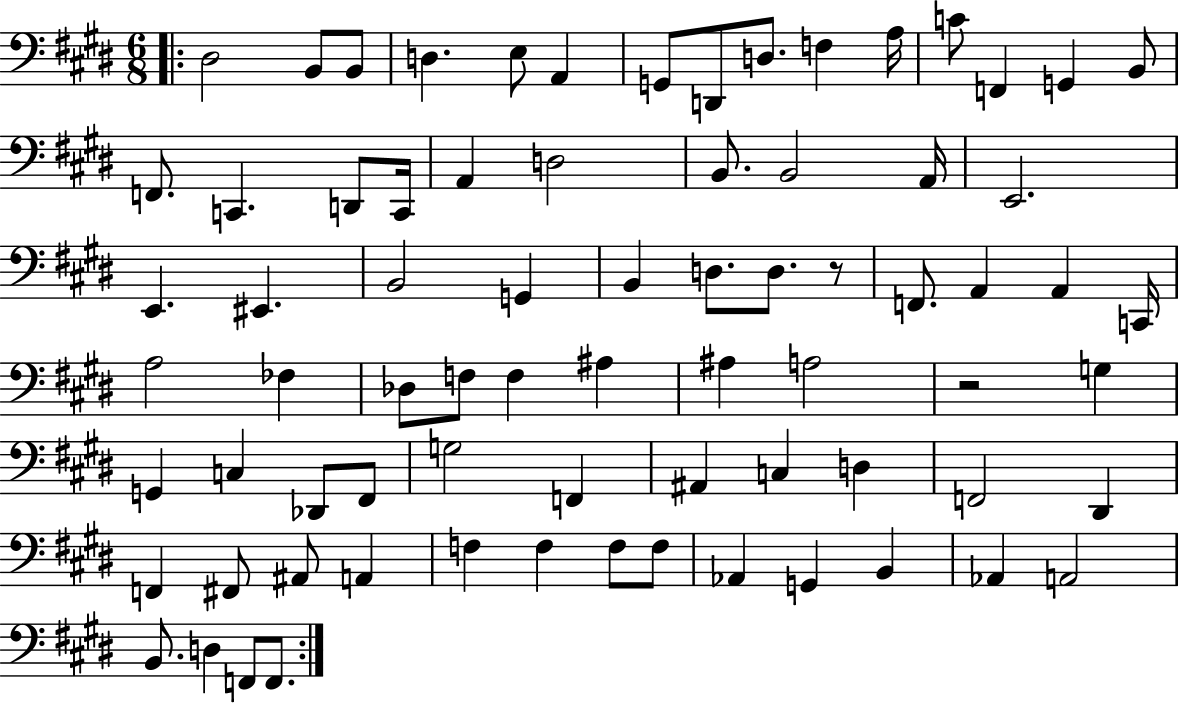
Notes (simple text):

D#3/h B2/e B2/e D3/q. E3/e A2/q G2/e D2/e D3/e. F3/q A3/s C4/e F2/q G2/q B2/e F2/e. C2/q. D2/e C2/s A2/q D3/h B2/e. B2/h A2/s E2/h. E2/q. E#2/q. B2/h G2/q B2/q D3/e. D3/e. R/e F2/e. A2/q A2/q C2/s A3/h Fb3/q Db3/e F3/e F3/q A#3/q A#3/q A3/h R/h G3/q G2/q C3/q Db2/e F#2/e G3/h F2/q A#2/q C3/q D3/q F2/h D#2/q F2/q F#2/e A#2/e A2/q F3/q F3/q F3/e F3/e Ab2/q G2/q B2/q Ab2/q A2/h B2/e. D3/q F2/e F2/e.